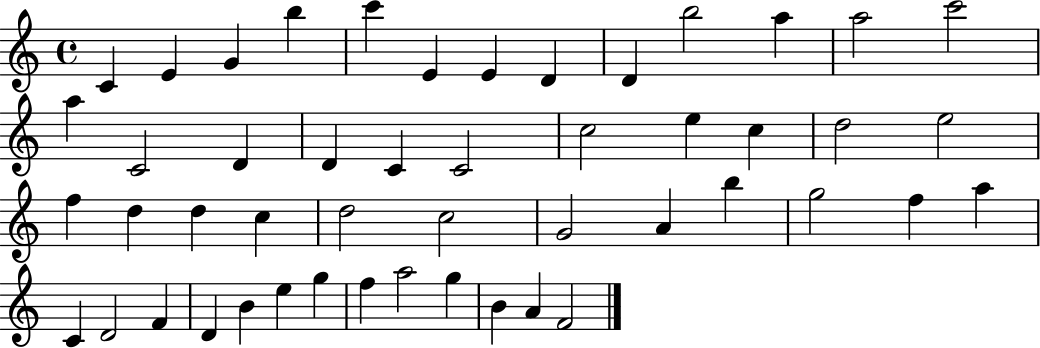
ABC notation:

X:1
T:
M:C
L:1/8
K:C
C2 E2 G2 b2 | c'2 E2 E2 D2 | D2 b4 a2 | a4 c'4 |
a2 C4 D2 | D2 C2 C4 | c4 e2 c2 | d4 e4 |
f2 d2 d2 c2 | d4 c4 | G4 A2 b2 | g4 f2 a2 |
C2 D4 F2 | D2 B2 e2 g2 | f2 a4 g2 | B2 A2 F4 |]